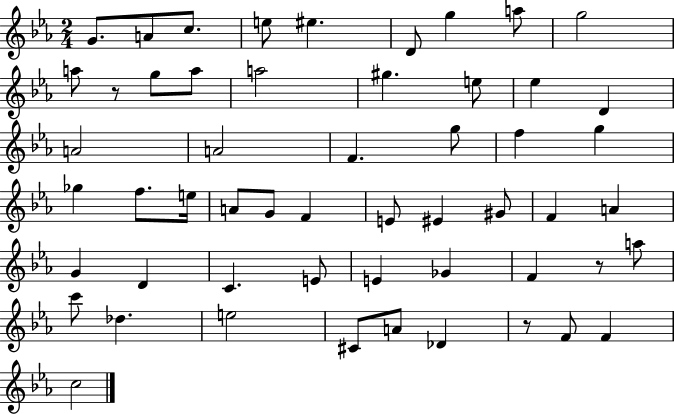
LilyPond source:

{
  \clef treble
  \numericTimeSignature
  \time 2/4
  \key ees \major
  g'8. a'8 c''8. | e''8 eis''4. | d'8 g''4 a''8 | g''2 | \break a''8 r8 g''8 a''8 | a''2 | gis''4. e''8 | ees''4 d'4 | \break a'2 | a'2 | f'4. g''8 | f''4 g''4 | \break ges''4 f''8. e''16 | a'8 g'8 f'4 | e'8 eis'4 gis'8 | f'4 a'4 | \break g'4 d'4 | c'4. e'8 | e'4 ges'4 | f'4 r8 a''8 | \break c'''8 des''4. | e''2 | cis'8 a'8 des'4 | r8 f'8 f'4 | \break c''2 | \bar "|."
}